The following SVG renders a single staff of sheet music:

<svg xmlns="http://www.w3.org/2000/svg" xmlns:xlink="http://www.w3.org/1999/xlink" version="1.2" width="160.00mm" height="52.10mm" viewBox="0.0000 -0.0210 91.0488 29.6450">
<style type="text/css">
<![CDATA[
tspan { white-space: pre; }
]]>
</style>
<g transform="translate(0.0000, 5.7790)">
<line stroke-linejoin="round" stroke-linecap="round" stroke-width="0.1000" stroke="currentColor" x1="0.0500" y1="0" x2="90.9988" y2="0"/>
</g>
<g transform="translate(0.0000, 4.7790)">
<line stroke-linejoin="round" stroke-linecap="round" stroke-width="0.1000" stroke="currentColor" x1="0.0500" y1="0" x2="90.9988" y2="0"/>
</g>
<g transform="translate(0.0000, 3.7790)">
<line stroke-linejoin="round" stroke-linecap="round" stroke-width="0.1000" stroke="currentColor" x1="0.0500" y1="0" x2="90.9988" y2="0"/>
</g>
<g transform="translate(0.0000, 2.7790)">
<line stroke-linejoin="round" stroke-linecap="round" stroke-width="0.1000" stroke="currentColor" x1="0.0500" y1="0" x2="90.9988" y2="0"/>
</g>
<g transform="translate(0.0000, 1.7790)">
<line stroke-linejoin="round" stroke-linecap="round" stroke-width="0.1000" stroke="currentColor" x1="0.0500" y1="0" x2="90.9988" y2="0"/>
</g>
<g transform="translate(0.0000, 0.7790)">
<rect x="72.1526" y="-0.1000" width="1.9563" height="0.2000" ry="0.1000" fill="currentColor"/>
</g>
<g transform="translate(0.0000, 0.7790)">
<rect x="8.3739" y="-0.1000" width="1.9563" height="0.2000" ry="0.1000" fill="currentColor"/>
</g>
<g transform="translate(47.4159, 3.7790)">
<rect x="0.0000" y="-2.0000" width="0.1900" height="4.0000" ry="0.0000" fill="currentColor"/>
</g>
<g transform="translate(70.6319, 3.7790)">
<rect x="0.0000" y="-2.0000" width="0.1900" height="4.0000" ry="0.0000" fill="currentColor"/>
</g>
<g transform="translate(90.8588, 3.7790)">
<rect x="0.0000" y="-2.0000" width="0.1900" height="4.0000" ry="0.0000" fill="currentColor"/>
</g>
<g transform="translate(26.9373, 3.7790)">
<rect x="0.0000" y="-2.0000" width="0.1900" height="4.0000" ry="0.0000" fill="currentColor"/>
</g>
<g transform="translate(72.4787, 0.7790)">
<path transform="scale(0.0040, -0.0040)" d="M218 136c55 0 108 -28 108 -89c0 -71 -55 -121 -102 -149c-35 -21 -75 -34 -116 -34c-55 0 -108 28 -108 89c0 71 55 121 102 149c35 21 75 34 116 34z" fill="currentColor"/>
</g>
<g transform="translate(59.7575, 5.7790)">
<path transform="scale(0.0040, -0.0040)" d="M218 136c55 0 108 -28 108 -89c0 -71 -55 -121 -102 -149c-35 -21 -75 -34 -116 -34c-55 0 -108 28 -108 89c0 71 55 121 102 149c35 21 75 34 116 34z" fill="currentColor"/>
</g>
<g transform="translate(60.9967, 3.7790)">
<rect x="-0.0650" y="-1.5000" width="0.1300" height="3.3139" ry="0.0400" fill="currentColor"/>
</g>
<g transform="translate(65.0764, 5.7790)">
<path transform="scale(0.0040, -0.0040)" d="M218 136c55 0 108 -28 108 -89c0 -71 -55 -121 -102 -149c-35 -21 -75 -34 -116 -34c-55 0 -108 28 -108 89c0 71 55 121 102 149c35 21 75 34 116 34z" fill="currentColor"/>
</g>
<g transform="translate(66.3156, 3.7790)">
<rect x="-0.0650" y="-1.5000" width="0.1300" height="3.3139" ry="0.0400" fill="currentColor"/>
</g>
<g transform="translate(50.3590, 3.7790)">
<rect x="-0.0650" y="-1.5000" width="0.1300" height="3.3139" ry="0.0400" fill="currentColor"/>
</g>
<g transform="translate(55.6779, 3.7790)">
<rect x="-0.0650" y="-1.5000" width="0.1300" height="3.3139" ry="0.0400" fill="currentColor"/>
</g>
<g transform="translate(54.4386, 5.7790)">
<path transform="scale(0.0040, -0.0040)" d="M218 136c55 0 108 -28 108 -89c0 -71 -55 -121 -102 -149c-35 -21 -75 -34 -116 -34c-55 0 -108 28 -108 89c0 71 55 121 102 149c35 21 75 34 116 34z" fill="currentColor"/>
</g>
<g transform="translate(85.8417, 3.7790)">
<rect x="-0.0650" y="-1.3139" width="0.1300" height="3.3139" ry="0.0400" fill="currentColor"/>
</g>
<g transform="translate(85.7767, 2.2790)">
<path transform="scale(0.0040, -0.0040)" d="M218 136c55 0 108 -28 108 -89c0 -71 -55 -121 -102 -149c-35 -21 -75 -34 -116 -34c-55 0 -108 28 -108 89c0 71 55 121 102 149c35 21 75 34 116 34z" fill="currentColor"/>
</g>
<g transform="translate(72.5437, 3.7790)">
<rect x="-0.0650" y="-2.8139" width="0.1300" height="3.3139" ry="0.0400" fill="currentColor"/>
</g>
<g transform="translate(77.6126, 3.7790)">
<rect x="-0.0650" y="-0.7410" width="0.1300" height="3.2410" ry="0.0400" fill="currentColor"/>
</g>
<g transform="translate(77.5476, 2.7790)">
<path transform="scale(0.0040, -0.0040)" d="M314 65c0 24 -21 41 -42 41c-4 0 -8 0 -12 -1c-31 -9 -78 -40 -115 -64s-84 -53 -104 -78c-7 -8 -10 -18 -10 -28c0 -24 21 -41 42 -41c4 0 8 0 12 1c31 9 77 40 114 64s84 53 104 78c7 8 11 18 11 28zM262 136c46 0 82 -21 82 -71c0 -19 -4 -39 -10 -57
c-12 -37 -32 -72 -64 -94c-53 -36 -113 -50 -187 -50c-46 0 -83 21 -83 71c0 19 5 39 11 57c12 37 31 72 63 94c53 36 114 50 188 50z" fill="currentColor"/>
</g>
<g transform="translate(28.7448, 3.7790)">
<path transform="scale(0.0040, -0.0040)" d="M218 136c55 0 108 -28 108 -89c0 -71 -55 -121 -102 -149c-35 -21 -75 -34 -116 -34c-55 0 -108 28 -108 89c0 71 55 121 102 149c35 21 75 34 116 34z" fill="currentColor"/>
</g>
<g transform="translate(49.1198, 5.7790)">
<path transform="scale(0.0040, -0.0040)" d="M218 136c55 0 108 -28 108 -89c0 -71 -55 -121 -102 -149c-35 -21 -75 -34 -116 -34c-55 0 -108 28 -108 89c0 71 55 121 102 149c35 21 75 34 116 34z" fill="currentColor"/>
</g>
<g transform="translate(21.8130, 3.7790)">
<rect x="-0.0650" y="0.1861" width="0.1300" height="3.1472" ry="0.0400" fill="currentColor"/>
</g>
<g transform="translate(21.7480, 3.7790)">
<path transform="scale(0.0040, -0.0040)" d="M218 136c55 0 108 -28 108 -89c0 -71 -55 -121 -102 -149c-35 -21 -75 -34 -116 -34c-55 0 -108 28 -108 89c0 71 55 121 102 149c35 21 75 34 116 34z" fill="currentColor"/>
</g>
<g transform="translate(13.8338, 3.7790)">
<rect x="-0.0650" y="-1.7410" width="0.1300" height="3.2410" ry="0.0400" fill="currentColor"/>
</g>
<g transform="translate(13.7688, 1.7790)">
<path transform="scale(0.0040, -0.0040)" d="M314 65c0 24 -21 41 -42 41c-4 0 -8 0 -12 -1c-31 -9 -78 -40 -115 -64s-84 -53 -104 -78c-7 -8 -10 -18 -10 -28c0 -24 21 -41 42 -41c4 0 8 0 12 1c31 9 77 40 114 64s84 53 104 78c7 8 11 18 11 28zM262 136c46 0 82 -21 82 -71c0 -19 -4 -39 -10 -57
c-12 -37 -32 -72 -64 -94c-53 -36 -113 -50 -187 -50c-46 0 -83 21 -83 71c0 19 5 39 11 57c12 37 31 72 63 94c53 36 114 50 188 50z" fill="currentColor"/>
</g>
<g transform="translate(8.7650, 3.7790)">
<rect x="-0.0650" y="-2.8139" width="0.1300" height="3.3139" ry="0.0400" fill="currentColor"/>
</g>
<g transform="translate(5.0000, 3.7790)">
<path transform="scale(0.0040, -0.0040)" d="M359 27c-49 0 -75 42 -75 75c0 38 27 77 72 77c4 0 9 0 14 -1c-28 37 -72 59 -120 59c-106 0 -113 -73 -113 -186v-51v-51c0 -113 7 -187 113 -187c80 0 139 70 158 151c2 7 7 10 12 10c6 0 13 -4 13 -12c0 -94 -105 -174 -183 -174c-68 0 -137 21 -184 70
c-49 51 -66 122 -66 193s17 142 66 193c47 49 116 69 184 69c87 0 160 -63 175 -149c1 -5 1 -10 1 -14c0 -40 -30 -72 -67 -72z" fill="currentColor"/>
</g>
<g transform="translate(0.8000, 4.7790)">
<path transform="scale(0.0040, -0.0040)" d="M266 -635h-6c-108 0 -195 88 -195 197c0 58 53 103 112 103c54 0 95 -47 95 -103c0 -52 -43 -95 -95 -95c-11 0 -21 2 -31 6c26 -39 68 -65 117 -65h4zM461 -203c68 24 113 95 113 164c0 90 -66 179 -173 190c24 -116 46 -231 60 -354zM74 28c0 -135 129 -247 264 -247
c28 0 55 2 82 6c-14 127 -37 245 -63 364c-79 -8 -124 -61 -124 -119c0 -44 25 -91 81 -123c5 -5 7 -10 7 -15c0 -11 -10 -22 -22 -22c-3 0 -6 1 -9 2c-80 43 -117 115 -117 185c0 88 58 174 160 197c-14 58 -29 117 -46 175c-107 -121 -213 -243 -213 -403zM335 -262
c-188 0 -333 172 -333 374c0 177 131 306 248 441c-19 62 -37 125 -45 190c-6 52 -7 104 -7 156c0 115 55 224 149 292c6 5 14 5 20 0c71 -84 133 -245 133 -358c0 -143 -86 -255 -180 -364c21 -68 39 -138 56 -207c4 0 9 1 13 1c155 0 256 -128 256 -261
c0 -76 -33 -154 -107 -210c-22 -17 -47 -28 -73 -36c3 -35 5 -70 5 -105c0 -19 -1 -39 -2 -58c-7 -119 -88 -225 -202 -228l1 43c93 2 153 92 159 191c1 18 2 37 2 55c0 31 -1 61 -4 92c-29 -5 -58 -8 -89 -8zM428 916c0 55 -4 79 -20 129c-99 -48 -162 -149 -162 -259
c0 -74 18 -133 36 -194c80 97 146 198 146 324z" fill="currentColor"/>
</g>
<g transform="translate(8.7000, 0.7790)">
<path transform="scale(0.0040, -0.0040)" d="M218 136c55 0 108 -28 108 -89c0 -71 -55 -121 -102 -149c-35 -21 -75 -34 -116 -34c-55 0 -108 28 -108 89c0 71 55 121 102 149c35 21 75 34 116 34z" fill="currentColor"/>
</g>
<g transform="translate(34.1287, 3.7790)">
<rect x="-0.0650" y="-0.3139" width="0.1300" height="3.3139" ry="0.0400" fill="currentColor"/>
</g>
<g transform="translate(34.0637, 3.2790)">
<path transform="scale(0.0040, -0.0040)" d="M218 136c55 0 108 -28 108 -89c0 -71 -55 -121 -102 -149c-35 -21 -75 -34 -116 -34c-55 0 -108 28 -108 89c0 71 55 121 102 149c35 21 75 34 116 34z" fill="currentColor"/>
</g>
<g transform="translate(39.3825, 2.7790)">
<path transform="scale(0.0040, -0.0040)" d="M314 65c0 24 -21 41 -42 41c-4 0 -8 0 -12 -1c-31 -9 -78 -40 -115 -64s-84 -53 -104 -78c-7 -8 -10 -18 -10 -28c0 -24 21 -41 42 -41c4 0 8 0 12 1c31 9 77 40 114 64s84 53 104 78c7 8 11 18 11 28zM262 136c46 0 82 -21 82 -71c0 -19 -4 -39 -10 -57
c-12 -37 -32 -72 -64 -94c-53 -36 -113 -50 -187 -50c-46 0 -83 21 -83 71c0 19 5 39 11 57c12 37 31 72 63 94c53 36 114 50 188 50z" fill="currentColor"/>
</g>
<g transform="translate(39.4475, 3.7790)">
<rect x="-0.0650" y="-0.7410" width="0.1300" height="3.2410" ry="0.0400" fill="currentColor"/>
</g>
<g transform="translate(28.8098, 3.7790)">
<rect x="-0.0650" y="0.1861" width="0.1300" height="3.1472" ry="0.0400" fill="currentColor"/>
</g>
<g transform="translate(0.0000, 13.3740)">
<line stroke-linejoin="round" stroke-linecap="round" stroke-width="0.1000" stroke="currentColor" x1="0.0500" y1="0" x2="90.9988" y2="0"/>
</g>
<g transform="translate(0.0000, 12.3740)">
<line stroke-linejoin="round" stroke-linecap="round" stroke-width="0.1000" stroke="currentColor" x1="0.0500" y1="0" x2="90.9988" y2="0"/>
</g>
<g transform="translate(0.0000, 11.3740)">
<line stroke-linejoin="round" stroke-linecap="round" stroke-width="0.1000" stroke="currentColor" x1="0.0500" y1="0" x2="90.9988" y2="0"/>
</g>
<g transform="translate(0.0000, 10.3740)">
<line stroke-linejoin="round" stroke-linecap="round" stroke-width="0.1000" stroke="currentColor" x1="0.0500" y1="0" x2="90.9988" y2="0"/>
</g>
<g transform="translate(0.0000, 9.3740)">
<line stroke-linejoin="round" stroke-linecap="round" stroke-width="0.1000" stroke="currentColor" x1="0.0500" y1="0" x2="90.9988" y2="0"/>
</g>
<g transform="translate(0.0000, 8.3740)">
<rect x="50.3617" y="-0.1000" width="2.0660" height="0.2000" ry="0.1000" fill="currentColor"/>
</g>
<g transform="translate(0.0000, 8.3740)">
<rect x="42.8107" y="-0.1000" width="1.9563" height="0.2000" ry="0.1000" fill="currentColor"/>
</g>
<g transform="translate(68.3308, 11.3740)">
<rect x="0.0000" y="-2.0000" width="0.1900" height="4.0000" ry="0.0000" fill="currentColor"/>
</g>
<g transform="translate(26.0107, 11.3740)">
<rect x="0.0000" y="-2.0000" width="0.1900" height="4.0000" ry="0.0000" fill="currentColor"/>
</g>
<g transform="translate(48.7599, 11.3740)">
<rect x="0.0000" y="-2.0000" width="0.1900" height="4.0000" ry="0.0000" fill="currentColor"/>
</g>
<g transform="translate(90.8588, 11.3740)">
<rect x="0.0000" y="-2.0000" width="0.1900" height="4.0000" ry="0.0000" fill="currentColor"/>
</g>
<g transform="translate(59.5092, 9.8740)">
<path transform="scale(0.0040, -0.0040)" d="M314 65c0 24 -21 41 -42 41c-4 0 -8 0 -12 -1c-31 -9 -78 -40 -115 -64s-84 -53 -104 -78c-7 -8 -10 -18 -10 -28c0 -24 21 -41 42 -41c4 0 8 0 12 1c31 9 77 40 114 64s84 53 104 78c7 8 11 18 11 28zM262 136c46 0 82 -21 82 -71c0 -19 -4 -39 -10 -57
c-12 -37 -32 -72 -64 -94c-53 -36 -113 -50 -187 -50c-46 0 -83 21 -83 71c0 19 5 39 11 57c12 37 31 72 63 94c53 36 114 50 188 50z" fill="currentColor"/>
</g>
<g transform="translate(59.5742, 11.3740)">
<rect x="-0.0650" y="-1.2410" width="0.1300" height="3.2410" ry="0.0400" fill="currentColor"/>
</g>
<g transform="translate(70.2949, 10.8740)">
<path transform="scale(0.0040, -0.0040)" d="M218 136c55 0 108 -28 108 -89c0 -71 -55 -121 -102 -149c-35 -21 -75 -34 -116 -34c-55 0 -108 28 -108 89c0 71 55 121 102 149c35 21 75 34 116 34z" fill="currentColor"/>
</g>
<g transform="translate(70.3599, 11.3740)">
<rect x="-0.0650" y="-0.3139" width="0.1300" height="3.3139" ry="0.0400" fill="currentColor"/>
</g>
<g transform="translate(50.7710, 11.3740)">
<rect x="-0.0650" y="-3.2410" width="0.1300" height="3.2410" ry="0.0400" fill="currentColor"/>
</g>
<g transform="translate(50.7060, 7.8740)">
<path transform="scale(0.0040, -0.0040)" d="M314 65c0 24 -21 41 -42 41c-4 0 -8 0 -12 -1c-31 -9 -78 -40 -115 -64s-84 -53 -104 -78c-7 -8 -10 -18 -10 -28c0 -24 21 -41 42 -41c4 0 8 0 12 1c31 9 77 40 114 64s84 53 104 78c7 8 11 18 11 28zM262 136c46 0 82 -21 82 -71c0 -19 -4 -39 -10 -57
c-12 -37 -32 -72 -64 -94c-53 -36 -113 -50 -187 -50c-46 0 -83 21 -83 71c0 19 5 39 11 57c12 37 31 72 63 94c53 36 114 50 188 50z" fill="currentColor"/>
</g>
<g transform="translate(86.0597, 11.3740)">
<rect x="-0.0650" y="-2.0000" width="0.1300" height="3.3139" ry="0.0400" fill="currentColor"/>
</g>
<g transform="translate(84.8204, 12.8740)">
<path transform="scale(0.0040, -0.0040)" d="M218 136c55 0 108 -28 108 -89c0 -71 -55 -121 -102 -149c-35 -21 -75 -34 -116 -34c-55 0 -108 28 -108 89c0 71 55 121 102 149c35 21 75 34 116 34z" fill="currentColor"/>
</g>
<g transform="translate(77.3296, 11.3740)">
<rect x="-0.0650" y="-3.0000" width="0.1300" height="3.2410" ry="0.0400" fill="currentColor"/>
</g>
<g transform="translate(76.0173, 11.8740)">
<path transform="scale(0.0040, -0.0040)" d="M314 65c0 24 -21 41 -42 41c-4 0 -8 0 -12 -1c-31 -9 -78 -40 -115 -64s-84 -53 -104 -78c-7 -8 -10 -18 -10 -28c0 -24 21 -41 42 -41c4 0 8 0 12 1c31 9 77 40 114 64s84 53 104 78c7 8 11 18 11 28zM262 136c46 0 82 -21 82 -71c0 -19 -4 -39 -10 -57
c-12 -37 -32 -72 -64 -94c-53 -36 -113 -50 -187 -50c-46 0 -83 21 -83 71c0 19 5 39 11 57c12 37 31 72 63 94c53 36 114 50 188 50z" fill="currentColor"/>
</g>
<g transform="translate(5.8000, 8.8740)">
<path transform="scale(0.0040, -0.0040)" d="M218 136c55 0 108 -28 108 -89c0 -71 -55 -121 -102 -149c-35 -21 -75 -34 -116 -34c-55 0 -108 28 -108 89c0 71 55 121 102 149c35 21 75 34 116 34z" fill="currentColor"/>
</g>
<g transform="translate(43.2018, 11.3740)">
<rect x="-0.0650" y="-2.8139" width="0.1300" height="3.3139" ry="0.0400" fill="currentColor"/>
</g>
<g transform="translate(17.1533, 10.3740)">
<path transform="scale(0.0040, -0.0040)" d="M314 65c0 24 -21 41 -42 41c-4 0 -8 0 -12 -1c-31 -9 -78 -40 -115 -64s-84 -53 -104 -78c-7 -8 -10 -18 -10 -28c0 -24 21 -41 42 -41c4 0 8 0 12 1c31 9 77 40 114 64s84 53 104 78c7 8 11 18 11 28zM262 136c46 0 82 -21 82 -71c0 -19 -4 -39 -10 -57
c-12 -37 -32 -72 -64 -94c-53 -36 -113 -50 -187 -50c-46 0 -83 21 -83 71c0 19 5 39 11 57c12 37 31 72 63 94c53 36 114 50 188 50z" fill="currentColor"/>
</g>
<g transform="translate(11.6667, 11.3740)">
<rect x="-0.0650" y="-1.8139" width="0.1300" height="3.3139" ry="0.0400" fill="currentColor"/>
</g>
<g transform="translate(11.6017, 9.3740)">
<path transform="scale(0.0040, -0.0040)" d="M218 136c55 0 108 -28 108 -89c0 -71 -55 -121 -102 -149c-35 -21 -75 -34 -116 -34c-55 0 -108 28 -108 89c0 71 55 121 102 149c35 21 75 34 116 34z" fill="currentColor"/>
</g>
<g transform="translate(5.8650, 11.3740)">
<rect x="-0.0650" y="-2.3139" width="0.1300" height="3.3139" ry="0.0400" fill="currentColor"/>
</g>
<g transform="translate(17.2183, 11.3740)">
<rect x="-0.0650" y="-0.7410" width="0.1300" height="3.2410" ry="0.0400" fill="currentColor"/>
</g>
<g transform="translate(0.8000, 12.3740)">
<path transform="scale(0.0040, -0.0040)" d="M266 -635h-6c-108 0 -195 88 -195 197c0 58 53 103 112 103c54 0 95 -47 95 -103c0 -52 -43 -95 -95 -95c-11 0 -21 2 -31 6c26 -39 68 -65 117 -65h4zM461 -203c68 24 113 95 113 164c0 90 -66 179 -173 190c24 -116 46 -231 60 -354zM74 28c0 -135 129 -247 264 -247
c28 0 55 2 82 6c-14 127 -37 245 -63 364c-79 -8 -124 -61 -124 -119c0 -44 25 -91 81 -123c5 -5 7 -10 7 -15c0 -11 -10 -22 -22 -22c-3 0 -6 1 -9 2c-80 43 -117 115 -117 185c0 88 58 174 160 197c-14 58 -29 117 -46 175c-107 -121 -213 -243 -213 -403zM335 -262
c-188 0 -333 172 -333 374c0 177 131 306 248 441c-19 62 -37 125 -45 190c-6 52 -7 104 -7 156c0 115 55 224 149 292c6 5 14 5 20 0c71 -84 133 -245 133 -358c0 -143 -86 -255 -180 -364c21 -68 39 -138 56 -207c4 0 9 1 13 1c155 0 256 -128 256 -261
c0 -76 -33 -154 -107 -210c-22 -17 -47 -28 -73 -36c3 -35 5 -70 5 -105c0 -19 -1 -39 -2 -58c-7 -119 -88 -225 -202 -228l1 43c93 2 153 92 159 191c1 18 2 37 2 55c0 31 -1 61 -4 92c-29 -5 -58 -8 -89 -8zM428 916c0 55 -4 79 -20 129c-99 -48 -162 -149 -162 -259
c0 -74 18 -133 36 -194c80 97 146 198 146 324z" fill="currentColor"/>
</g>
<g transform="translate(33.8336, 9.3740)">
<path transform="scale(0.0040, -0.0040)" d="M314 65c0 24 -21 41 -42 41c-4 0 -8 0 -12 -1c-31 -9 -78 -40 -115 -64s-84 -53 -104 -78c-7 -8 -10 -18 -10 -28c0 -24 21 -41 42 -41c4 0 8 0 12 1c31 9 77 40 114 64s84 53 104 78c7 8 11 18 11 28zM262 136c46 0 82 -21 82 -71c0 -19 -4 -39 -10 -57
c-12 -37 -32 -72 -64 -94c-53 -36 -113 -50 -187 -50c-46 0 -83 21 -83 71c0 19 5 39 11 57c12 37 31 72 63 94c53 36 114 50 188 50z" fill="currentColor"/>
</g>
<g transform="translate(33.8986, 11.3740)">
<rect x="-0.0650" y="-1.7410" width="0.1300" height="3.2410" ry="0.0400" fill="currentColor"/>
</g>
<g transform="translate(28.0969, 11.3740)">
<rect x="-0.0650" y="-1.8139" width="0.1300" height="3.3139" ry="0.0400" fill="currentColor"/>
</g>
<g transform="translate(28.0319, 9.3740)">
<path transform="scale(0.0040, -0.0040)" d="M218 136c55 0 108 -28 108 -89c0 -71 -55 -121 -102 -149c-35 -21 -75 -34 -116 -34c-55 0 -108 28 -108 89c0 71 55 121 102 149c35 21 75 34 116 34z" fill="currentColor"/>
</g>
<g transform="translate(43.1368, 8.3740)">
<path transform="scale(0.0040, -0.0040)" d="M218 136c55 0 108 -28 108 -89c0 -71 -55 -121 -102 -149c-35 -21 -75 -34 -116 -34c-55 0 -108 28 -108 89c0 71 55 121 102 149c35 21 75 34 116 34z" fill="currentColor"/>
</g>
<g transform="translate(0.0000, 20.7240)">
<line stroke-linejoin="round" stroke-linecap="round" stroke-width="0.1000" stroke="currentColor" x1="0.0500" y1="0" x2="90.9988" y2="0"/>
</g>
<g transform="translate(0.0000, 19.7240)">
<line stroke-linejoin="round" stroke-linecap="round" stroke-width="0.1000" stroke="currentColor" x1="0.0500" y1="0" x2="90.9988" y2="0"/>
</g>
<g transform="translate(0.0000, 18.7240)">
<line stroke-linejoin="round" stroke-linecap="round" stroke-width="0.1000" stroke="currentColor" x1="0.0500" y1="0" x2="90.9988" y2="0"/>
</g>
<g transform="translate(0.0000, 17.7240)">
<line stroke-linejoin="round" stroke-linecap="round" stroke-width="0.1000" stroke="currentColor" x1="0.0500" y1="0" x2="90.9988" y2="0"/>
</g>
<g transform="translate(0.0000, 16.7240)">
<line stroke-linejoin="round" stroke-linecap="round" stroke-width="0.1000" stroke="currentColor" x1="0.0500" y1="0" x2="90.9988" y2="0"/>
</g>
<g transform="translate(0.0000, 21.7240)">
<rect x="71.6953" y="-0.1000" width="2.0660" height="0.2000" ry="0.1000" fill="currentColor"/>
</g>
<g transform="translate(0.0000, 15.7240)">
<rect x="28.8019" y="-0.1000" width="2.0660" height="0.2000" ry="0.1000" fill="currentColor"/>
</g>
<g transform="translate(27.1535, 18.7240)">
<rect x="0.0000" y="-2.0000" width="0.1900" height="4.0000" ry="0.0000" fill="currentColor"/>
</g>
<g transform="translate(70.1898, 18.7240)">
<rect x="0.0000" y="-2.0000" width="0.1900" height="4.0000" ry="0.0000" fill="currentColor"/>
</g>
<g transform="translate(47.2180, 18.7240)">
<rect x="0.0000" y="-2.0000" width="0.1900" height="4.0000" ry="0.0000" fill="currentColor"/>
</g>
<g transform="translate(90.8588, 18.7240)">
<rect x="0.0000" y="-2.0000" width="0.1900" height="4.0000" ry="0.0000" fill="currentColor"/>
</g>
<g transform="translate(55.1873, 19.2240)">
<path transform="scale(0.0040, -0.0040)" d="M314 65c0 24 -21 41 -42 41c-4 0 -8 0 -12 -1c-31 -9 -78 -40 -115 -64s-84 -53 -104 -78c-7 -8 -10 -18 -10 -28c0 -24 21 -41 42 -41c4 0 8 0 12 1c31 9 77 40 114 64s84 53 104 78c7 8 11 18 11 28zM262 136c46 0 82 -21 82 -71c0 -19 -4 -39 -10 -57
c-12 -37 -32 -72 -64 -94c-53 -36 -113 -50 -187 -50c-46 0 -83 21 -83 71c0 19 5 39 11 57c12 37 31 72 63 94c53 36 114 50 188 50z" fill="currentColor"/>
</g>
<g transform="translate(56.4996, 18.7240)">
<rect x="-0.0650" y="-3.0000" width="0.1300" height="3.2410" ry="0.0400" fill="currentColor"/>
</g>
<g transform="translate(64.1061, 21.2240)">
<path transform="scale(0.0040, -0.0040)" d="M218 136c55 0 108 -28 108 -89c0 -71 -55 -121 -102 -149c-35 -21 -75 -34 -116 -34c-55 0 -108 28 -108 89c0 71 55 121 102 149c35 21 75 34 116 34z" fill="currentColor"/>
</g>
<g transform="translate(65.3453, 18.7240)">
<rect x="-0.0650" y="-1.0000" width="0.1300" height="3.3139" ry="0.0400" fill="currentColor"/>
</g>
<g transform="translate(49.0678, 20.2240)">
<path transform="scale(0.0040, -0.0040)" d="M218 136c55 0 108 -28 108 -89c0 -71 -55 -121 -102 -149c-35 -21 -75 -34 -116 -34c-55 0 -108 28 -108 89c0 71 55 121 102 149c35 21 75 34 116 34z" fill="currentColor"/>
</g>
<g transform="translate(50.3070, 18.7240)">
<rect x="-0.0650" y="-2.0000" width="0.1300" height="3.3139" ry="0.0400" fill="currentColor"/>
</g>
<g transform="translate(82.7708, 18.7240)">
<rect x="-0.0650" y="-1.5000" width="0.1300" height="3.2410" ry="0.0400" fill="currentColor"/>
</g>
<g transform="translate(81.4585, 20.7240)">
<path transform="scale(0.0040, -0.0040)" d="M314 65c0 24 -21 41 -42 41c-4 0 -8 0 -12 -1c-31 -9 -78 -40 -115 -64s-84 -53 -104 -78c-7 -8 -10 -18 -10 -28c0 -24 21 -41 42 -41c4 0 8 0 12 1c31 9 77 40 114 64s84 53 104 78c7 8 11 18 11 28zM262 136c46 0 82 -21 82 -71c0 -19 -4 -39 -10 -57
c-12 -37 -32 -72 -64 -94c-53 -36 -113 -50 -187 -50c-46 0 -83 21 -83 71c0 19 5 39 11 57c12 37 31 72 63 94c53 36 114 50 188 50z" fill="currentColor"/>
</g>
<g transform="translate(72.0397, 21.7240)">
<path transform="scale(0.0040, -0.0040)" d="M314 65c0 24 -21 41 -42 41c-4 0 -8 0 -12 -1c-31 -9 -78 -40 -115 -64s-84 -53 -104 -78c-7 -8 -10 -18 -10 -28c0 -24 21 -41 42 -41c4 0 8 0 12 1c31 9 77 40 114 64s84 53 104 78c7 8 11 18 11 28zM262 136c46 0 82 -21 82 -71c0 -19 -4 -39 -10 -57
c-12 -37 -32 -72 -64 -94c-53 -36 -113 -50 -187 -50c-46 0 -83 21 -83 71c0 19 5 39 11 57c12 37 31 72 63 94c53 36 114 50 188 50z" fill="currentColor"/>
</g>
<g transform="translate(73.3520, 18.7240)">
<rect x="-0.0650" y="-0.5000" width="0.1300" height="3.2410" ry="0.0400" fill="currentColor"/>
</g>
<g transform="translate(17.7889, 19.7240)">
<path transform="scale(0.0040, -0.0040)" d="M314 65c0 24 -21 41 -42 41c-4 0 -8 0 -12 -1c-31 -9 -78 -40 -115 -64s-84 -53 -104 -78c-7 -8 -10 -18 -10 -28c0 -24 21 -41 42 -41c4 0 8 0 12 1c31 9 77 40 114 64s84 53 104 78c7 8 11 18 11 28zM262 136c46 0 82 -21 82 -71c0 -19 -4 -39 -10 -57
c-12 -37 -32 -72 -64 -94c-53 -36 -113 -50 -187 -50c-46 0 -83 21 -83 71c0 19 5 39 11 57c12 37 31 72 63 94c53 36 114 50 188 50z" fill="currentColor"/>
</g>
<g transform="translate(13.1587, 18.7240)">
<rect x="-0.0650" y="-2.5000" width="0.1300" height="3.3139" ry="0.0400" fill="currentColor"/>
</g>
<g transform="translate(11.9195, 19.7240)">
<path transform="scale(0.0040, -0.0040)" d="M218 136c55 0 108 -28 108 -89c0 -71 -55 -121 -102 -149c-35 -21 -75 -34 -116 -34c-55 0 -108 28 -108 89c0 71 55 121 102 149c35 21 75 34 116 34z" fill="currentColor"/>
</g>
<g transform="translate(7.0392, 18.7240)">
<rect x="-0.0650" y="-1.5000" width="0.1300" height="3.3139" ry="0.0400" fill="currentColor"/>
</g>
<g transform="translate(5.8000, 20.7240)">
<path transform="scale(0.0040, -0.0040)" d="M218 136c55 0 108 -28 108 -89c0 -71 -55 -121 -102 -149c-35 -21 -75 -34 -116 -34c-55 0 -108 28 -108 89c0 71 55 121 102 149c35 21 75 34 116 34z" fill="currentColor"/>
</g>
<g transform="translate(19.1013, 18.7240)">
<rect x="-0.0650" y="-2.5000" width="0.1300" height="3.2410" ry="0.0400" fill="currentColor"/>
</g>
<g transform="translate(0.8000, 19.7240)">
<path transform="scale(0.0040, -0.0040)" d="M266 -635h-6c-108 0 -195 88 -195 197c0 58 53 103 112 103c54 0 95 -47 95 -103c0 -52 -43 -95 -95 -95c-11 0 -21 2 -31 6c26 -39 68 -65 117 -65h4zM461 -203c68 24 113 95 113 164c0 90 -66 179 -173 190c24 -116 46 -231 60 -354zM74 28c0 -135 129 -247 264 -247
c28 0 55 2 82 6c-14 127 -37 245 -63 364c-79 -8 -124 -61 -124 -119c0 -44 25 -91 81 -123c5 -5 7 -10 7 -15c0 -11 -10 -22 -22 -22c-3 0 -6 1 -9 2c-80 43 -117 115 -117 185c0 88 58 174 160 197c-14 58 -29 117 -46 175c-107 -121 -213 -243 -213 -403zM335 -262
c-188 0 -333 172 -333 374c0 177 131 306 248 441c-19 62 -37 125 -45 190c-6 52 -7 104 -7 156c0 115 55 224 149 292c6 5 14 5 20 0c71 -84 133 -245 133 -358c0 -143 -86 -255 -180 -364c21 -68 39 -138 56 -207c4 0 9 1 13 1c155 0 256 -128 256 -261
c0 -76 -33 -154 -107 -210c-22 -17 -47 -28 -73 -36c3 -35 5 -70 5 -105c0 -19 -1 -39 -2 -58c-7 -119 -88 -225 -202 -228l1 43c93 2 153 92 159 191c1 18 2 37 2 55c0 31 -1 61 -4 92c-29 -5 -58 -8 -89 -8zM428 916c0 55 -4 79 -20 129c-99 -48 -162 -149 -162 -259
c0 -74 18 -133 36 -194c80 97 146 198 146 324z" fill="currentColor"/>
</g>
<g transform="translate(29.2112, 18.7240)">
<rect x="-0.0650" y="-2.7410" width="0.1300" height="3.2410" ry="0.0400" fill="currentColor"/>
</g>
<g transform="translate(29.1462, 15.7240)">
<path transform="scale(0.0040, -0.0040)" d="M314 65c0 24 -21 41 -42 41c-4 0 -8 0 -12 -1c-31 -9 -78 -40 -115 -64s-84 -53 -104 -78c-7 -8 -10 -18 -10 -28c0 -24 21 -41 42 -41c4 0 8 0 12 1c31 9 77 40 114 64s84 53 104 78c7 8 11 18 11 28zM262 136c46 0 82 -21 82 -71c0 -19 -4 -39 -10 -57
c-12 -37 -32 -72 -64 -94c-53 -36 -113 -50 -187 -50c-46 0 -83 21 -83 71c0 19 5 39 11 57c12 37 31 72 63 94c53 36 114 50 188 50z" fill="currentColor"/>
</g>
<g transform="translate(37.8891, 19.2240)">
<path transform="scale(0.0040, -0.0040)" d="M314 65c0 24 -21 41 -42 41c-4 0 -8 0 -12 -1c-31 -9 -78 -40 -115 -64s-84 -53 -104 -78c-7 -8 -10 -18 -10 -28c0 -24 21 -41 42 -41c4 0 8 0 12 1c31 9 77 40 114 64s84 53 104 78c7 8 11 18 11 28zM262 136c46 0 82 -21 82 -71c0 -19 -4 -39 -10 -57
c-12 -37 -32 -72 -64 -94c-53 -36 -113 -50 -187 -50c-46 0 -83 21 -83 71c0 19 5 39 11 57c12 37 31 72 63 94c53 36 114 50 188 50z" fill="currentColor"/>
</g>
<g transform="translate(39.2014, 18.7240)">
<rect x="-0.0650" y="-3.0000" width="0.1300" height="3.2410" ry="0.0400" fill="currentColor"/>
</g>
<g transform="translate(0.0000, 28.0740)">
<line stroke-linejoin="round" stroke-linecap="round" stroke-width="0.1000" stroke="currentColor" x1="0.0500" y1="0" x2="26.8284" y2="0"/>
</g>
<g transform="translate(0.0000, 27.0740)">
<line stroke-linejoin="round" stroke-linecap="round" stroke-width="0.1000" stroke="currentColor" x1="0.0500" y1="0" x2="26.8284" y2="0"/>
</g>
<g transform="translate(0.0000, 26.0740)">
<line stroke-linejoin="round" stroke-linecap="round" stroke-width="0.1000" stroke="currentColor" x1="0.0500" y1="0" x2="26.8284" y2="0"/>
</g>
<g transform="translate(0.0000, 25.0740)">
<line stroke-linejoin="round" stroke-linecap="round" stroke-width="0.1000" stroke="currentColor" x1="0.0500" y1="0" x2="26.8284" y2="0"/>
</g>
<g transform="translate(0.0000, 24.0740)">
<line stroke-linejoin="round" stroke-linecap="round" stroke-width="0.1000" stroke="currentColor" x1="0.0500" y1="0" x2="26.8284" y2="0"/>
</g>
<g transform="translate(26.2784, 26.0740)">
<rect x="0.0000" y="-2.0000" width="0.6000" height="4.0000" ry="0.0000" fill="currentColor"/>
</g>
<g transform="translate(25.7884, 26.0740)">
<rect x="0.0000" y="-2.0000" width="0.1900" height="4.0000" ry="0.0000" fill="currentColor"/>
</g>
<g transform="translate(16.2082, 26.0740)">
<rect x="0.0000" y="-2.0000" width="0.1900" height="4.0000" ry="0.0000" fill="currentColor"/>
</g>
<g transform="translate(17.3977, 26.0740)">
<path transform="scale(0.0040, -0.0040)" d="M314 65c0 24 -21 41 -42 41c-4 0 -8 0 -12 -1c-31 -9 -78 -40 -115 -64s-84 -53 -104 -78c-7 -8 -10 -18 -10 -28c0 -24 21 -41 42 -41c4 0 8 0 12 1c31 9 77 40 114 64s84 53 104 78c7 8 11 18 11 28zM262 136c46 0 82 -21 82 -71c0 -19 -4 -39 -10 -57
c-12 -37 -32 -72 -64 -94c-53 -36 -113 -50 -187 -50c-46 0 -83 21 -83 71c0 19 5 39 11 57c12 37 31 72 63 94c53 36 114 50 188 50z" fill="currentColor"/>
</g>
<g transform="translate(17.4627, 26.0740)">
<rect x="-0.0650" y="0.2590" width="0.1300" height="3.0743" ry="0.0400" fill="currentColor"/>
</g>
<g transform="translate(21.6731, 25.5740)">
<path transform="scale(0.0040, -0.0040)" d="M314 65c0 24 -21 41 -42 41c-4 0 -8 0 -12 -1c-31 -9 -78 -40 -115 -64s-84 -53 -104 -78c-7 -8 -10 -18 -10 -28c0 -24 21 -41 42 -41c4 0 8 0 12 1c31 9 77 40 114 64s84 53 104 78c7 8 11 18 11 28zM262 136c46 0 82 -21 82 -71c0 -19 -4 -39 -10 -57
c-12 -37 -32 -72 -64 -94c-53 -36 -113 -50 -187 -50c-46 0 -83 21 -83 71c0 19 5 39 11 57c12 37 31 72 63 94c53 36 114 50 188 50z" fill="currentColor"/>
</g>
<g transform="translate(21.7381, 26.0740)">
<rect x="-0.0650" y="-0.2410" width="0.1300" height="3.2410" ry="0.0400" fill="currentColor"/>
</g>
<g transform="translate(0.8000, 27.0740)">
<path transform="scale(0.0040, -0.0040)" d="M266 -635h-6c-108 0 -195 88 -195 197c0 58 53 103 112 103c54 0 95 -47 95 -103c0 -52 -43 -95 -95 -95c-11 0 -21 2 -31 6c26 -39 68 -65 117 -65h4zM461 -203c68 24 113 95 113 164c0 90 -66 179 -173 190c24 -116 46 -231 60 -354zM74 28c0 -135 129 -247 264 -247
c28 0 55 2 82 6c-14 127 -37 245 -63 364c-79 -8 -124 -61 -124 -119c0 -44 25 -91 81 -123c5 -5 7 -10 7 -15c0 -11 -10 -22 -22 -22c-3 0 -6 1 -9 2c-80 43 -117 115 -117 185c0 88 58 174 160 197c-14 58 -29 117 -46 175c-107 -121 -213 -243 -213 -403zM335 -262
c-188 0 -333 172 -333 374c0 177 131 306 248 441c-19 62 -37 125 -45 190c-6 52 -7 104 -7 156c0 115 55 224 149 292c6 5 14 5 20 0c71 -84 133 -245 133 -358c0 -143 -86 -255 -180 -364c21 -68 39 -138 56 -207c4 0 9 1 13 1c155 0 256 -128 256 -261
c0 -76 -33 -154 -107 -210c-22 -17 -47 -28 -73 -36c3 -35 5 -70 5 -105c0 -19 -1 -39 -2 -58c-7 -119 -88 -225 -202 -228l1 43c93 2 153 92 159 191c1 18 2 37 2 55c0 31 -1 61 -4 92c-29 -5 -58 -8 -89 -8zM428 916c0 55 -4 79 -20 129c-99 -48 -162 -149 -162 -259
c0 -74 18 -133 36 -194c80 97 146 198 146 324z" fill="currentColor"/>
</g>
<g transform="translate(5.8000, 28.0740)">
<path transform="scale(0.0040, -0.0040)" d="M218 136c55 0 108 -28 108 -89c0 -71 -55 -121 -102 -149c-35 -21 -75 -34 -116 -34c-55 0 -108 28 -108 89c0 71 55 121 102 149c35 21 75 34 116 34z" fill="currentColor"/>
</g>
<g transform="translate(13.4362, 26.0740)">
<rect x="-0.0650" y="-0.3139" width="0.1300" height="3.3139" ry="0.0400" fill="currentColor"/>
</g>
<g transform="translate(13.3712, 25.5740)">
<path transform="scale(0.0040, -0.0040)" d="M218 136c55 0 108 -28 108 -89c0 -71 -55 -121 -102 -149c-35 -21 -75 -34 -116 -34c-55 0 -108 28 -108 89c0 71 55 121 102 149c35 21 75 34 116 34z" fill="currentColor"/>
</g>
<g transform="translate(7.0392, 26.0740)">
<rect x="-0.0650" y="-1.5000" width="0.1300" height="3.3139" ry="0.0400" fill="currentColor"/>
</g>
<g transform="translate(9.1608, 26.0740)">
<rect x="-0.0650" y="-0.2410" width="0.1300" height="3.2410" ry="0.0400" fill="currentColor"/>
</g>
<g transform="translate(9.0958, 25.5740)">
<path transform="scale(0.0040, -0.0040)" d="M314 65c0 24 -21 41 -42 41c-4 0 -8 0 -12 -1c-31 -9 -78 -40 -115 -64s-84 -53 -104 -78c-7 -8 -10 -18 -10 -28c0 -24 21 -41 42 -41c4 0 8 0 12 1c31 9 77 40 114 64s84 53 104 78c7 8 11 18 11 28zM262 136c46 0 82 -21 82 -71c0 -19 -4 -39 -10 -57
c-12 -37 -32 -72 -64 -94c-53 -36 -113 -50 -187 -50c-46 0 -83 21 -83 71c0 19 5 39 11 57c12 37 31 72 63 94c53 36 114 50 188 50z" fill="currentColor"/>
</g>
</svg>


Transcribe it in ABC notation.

X:1
T:
M:C
L:1/8
K:C
a2 f4 B2 | B2 c2 d4 | E2 E2 E2 E2 | a2 d4 e2 |
g2 f2 d4 | f2 f4 a2 | b4 e4 | c2 A4 F2 |
E2 G2 G4 | a4 A4 | F2 A4 D2 | C4 E4 |
E2 c4 c2 | B4 c4 |]